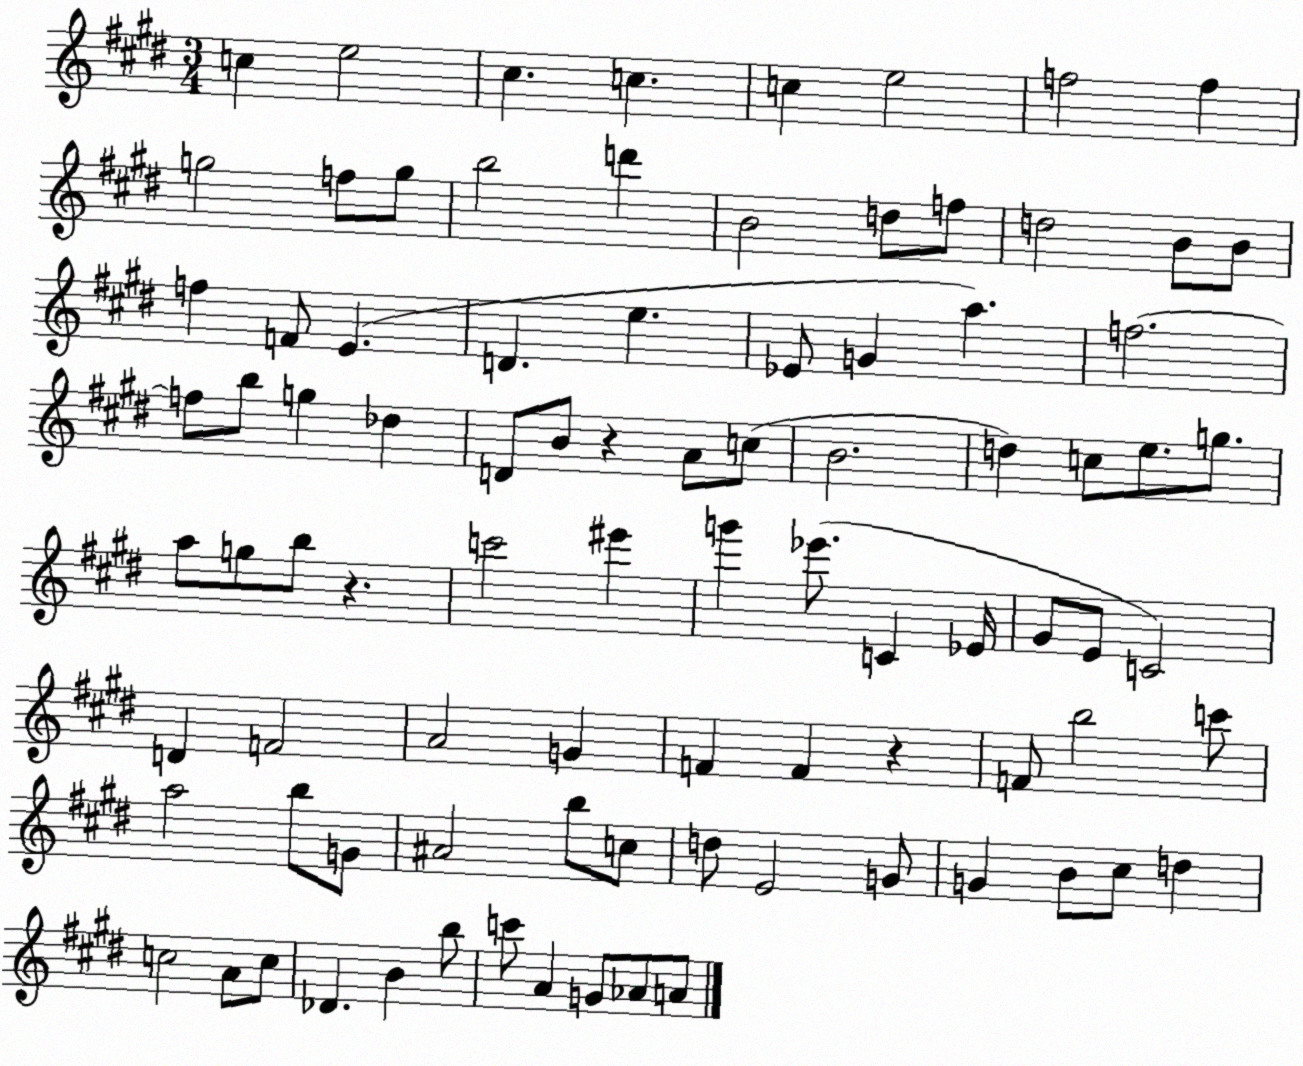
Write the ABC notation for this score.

X:1
T:
M:3/4
L:1/8
K:E
=c2 e4 | c3 =c3 | =c2 e4 | =f4 =f2 |
=g4 =f =g | b4 =d'2 | B4 =d =f | =d4 B B |
=f2 =F (E3 | =D3 e3 | _E =G2 a3) | =f6- |
=f b =g2 _d2 | =D B z2 A (=c | B6 | =d2) =c e3/2 =g3/2 |
a =g b z3 | =c'4 ^e'2 | =g'2 (_e'3/2 =C2 _E/2 | G E =C4) |
=D2 =F4 | A4 =G2 | =F2 =F2 z2 | =F b4 =c' |
a4 b =G | ^A4 b =c | =d E4 =G | =G2 B c =d2 |
=c4 A =c | _D3 B2 b | =c' A2 =G _A =A |]